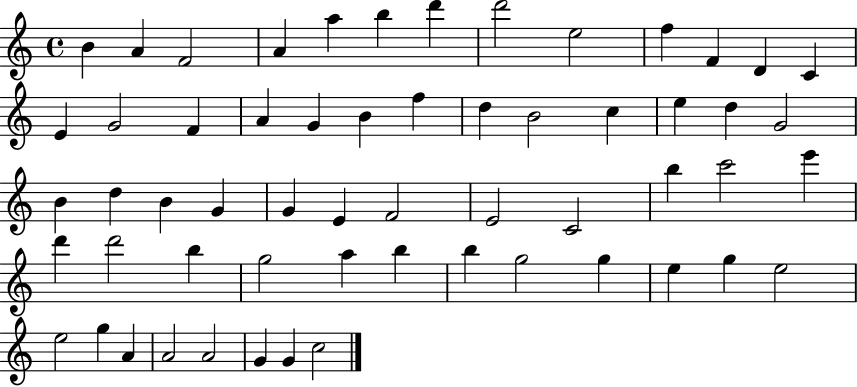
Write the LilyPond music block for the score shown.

{
  \clef treble
  \time 4/4
  \defaultTimeSignature
  \key c \major
  b'4 a'4 f'2 | a'4 a''4 b''4 d'''4 | d'''2 e''2 | f''4 f'4 d'4 c'4 | \break e'4 g'2 f'4 | a'4 g'4 b'4 f''4 | d''4 b'2 c''4 | e''4 d''4 g'2 | \break b'4 d''4 b'4 g'4 | g'4 e'4 f'2 | e'2 c'2 | b''4 c'''2 e'''4 | \break d'''4 d'''2 b''4 | g''2 a''4 b''4 | b''4 g''2 g''4 | e''4 g''4 e''2 | \break e''2 g''4 a'4 | a'2 a'2 | g'4 g'4 c''2 | \bar "|."
}